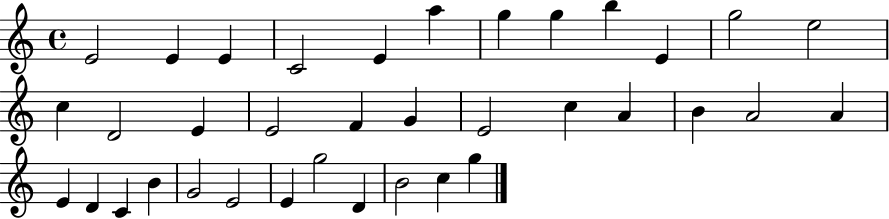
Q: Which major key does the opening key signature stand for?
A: C major